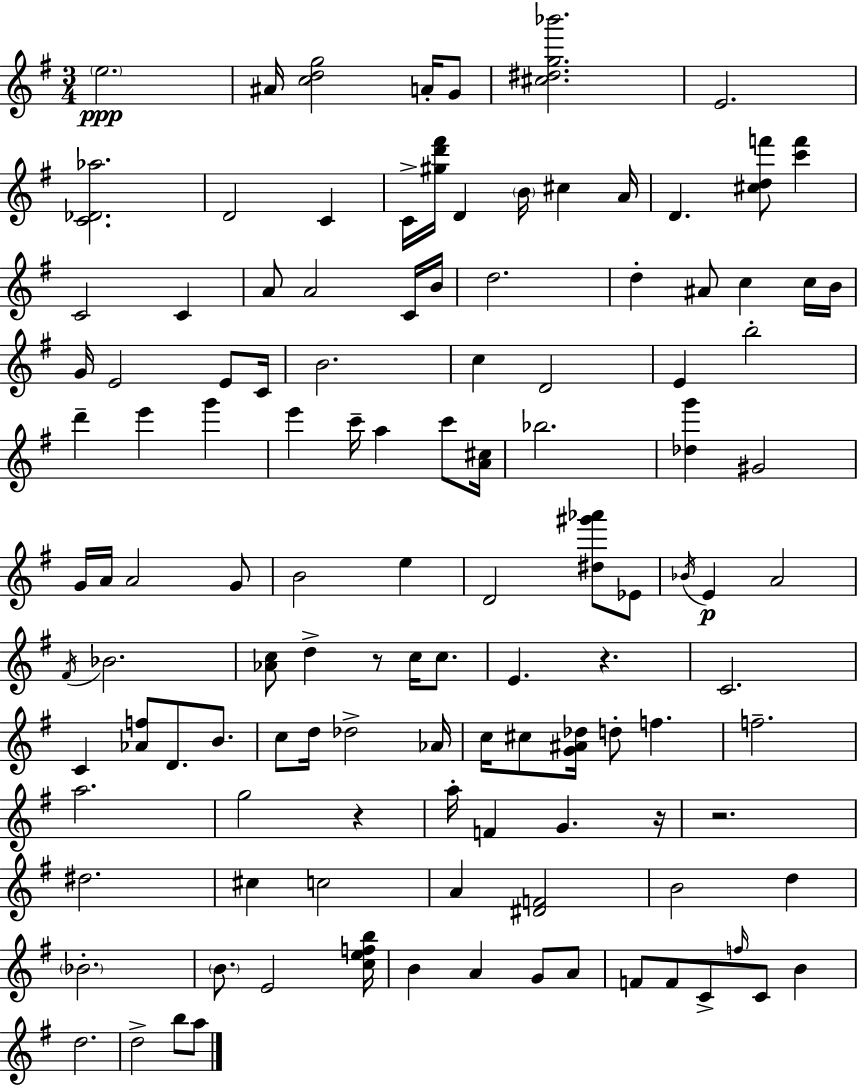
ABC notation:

X:1
T:
M:3/4
L:1/8
K:G
!ppp!e6 | ^A/2 [cdg]4 .=A/2 G | [^c^dg_b']6 | E6 |
[C_D_a]6 | D4 C2 | !accent!C/2 [^gd'f']/2 D2 B/2 ^c2 A/2 | D3 [^cd=f'] [=c'=f']2 |
C4 C2 | A A4 C/2 B/2 | d6 | .d2 ^A c2 c/2 B/2 |
G/2 E4 E C/2 | B6 | c2 D4 | E2 .b4 |
!tenuto!d'2 e'2 g'2 | e'2 !tenuto!c'/2 a2 c' [A^c]/2 | _b6 | [_dg']2 ^G4 |
G/2 A/2 A4 G | B4 e2 | D4 [^d^g'_a'] _E | {/_B/2} !p!E2 A4 |
{/F/2} _B6 | [_Ac] !accent!d2 z c/2 c3/2 | E3 z3 | C6 |
C2 [_A=f] D3/2 B3/2 | c d/2 !accent!_d4 _A/2 | c/2 ^c [G^A_d]/2 .=d =f3 | !tenuto!=f6 |
a6 | g4 z2 | .a/2 =F2 G3 z/2 | z6 |
^d6 | ^c2 =c4 | A2 [^D=F]4 | B4 d2 |
._B6 | B3/2 E4 [ce=fb]/2 | B2 A2 G A | =F =F !accent!C {=f/2} C B2 |
d6 | !accent!d4 b a |]